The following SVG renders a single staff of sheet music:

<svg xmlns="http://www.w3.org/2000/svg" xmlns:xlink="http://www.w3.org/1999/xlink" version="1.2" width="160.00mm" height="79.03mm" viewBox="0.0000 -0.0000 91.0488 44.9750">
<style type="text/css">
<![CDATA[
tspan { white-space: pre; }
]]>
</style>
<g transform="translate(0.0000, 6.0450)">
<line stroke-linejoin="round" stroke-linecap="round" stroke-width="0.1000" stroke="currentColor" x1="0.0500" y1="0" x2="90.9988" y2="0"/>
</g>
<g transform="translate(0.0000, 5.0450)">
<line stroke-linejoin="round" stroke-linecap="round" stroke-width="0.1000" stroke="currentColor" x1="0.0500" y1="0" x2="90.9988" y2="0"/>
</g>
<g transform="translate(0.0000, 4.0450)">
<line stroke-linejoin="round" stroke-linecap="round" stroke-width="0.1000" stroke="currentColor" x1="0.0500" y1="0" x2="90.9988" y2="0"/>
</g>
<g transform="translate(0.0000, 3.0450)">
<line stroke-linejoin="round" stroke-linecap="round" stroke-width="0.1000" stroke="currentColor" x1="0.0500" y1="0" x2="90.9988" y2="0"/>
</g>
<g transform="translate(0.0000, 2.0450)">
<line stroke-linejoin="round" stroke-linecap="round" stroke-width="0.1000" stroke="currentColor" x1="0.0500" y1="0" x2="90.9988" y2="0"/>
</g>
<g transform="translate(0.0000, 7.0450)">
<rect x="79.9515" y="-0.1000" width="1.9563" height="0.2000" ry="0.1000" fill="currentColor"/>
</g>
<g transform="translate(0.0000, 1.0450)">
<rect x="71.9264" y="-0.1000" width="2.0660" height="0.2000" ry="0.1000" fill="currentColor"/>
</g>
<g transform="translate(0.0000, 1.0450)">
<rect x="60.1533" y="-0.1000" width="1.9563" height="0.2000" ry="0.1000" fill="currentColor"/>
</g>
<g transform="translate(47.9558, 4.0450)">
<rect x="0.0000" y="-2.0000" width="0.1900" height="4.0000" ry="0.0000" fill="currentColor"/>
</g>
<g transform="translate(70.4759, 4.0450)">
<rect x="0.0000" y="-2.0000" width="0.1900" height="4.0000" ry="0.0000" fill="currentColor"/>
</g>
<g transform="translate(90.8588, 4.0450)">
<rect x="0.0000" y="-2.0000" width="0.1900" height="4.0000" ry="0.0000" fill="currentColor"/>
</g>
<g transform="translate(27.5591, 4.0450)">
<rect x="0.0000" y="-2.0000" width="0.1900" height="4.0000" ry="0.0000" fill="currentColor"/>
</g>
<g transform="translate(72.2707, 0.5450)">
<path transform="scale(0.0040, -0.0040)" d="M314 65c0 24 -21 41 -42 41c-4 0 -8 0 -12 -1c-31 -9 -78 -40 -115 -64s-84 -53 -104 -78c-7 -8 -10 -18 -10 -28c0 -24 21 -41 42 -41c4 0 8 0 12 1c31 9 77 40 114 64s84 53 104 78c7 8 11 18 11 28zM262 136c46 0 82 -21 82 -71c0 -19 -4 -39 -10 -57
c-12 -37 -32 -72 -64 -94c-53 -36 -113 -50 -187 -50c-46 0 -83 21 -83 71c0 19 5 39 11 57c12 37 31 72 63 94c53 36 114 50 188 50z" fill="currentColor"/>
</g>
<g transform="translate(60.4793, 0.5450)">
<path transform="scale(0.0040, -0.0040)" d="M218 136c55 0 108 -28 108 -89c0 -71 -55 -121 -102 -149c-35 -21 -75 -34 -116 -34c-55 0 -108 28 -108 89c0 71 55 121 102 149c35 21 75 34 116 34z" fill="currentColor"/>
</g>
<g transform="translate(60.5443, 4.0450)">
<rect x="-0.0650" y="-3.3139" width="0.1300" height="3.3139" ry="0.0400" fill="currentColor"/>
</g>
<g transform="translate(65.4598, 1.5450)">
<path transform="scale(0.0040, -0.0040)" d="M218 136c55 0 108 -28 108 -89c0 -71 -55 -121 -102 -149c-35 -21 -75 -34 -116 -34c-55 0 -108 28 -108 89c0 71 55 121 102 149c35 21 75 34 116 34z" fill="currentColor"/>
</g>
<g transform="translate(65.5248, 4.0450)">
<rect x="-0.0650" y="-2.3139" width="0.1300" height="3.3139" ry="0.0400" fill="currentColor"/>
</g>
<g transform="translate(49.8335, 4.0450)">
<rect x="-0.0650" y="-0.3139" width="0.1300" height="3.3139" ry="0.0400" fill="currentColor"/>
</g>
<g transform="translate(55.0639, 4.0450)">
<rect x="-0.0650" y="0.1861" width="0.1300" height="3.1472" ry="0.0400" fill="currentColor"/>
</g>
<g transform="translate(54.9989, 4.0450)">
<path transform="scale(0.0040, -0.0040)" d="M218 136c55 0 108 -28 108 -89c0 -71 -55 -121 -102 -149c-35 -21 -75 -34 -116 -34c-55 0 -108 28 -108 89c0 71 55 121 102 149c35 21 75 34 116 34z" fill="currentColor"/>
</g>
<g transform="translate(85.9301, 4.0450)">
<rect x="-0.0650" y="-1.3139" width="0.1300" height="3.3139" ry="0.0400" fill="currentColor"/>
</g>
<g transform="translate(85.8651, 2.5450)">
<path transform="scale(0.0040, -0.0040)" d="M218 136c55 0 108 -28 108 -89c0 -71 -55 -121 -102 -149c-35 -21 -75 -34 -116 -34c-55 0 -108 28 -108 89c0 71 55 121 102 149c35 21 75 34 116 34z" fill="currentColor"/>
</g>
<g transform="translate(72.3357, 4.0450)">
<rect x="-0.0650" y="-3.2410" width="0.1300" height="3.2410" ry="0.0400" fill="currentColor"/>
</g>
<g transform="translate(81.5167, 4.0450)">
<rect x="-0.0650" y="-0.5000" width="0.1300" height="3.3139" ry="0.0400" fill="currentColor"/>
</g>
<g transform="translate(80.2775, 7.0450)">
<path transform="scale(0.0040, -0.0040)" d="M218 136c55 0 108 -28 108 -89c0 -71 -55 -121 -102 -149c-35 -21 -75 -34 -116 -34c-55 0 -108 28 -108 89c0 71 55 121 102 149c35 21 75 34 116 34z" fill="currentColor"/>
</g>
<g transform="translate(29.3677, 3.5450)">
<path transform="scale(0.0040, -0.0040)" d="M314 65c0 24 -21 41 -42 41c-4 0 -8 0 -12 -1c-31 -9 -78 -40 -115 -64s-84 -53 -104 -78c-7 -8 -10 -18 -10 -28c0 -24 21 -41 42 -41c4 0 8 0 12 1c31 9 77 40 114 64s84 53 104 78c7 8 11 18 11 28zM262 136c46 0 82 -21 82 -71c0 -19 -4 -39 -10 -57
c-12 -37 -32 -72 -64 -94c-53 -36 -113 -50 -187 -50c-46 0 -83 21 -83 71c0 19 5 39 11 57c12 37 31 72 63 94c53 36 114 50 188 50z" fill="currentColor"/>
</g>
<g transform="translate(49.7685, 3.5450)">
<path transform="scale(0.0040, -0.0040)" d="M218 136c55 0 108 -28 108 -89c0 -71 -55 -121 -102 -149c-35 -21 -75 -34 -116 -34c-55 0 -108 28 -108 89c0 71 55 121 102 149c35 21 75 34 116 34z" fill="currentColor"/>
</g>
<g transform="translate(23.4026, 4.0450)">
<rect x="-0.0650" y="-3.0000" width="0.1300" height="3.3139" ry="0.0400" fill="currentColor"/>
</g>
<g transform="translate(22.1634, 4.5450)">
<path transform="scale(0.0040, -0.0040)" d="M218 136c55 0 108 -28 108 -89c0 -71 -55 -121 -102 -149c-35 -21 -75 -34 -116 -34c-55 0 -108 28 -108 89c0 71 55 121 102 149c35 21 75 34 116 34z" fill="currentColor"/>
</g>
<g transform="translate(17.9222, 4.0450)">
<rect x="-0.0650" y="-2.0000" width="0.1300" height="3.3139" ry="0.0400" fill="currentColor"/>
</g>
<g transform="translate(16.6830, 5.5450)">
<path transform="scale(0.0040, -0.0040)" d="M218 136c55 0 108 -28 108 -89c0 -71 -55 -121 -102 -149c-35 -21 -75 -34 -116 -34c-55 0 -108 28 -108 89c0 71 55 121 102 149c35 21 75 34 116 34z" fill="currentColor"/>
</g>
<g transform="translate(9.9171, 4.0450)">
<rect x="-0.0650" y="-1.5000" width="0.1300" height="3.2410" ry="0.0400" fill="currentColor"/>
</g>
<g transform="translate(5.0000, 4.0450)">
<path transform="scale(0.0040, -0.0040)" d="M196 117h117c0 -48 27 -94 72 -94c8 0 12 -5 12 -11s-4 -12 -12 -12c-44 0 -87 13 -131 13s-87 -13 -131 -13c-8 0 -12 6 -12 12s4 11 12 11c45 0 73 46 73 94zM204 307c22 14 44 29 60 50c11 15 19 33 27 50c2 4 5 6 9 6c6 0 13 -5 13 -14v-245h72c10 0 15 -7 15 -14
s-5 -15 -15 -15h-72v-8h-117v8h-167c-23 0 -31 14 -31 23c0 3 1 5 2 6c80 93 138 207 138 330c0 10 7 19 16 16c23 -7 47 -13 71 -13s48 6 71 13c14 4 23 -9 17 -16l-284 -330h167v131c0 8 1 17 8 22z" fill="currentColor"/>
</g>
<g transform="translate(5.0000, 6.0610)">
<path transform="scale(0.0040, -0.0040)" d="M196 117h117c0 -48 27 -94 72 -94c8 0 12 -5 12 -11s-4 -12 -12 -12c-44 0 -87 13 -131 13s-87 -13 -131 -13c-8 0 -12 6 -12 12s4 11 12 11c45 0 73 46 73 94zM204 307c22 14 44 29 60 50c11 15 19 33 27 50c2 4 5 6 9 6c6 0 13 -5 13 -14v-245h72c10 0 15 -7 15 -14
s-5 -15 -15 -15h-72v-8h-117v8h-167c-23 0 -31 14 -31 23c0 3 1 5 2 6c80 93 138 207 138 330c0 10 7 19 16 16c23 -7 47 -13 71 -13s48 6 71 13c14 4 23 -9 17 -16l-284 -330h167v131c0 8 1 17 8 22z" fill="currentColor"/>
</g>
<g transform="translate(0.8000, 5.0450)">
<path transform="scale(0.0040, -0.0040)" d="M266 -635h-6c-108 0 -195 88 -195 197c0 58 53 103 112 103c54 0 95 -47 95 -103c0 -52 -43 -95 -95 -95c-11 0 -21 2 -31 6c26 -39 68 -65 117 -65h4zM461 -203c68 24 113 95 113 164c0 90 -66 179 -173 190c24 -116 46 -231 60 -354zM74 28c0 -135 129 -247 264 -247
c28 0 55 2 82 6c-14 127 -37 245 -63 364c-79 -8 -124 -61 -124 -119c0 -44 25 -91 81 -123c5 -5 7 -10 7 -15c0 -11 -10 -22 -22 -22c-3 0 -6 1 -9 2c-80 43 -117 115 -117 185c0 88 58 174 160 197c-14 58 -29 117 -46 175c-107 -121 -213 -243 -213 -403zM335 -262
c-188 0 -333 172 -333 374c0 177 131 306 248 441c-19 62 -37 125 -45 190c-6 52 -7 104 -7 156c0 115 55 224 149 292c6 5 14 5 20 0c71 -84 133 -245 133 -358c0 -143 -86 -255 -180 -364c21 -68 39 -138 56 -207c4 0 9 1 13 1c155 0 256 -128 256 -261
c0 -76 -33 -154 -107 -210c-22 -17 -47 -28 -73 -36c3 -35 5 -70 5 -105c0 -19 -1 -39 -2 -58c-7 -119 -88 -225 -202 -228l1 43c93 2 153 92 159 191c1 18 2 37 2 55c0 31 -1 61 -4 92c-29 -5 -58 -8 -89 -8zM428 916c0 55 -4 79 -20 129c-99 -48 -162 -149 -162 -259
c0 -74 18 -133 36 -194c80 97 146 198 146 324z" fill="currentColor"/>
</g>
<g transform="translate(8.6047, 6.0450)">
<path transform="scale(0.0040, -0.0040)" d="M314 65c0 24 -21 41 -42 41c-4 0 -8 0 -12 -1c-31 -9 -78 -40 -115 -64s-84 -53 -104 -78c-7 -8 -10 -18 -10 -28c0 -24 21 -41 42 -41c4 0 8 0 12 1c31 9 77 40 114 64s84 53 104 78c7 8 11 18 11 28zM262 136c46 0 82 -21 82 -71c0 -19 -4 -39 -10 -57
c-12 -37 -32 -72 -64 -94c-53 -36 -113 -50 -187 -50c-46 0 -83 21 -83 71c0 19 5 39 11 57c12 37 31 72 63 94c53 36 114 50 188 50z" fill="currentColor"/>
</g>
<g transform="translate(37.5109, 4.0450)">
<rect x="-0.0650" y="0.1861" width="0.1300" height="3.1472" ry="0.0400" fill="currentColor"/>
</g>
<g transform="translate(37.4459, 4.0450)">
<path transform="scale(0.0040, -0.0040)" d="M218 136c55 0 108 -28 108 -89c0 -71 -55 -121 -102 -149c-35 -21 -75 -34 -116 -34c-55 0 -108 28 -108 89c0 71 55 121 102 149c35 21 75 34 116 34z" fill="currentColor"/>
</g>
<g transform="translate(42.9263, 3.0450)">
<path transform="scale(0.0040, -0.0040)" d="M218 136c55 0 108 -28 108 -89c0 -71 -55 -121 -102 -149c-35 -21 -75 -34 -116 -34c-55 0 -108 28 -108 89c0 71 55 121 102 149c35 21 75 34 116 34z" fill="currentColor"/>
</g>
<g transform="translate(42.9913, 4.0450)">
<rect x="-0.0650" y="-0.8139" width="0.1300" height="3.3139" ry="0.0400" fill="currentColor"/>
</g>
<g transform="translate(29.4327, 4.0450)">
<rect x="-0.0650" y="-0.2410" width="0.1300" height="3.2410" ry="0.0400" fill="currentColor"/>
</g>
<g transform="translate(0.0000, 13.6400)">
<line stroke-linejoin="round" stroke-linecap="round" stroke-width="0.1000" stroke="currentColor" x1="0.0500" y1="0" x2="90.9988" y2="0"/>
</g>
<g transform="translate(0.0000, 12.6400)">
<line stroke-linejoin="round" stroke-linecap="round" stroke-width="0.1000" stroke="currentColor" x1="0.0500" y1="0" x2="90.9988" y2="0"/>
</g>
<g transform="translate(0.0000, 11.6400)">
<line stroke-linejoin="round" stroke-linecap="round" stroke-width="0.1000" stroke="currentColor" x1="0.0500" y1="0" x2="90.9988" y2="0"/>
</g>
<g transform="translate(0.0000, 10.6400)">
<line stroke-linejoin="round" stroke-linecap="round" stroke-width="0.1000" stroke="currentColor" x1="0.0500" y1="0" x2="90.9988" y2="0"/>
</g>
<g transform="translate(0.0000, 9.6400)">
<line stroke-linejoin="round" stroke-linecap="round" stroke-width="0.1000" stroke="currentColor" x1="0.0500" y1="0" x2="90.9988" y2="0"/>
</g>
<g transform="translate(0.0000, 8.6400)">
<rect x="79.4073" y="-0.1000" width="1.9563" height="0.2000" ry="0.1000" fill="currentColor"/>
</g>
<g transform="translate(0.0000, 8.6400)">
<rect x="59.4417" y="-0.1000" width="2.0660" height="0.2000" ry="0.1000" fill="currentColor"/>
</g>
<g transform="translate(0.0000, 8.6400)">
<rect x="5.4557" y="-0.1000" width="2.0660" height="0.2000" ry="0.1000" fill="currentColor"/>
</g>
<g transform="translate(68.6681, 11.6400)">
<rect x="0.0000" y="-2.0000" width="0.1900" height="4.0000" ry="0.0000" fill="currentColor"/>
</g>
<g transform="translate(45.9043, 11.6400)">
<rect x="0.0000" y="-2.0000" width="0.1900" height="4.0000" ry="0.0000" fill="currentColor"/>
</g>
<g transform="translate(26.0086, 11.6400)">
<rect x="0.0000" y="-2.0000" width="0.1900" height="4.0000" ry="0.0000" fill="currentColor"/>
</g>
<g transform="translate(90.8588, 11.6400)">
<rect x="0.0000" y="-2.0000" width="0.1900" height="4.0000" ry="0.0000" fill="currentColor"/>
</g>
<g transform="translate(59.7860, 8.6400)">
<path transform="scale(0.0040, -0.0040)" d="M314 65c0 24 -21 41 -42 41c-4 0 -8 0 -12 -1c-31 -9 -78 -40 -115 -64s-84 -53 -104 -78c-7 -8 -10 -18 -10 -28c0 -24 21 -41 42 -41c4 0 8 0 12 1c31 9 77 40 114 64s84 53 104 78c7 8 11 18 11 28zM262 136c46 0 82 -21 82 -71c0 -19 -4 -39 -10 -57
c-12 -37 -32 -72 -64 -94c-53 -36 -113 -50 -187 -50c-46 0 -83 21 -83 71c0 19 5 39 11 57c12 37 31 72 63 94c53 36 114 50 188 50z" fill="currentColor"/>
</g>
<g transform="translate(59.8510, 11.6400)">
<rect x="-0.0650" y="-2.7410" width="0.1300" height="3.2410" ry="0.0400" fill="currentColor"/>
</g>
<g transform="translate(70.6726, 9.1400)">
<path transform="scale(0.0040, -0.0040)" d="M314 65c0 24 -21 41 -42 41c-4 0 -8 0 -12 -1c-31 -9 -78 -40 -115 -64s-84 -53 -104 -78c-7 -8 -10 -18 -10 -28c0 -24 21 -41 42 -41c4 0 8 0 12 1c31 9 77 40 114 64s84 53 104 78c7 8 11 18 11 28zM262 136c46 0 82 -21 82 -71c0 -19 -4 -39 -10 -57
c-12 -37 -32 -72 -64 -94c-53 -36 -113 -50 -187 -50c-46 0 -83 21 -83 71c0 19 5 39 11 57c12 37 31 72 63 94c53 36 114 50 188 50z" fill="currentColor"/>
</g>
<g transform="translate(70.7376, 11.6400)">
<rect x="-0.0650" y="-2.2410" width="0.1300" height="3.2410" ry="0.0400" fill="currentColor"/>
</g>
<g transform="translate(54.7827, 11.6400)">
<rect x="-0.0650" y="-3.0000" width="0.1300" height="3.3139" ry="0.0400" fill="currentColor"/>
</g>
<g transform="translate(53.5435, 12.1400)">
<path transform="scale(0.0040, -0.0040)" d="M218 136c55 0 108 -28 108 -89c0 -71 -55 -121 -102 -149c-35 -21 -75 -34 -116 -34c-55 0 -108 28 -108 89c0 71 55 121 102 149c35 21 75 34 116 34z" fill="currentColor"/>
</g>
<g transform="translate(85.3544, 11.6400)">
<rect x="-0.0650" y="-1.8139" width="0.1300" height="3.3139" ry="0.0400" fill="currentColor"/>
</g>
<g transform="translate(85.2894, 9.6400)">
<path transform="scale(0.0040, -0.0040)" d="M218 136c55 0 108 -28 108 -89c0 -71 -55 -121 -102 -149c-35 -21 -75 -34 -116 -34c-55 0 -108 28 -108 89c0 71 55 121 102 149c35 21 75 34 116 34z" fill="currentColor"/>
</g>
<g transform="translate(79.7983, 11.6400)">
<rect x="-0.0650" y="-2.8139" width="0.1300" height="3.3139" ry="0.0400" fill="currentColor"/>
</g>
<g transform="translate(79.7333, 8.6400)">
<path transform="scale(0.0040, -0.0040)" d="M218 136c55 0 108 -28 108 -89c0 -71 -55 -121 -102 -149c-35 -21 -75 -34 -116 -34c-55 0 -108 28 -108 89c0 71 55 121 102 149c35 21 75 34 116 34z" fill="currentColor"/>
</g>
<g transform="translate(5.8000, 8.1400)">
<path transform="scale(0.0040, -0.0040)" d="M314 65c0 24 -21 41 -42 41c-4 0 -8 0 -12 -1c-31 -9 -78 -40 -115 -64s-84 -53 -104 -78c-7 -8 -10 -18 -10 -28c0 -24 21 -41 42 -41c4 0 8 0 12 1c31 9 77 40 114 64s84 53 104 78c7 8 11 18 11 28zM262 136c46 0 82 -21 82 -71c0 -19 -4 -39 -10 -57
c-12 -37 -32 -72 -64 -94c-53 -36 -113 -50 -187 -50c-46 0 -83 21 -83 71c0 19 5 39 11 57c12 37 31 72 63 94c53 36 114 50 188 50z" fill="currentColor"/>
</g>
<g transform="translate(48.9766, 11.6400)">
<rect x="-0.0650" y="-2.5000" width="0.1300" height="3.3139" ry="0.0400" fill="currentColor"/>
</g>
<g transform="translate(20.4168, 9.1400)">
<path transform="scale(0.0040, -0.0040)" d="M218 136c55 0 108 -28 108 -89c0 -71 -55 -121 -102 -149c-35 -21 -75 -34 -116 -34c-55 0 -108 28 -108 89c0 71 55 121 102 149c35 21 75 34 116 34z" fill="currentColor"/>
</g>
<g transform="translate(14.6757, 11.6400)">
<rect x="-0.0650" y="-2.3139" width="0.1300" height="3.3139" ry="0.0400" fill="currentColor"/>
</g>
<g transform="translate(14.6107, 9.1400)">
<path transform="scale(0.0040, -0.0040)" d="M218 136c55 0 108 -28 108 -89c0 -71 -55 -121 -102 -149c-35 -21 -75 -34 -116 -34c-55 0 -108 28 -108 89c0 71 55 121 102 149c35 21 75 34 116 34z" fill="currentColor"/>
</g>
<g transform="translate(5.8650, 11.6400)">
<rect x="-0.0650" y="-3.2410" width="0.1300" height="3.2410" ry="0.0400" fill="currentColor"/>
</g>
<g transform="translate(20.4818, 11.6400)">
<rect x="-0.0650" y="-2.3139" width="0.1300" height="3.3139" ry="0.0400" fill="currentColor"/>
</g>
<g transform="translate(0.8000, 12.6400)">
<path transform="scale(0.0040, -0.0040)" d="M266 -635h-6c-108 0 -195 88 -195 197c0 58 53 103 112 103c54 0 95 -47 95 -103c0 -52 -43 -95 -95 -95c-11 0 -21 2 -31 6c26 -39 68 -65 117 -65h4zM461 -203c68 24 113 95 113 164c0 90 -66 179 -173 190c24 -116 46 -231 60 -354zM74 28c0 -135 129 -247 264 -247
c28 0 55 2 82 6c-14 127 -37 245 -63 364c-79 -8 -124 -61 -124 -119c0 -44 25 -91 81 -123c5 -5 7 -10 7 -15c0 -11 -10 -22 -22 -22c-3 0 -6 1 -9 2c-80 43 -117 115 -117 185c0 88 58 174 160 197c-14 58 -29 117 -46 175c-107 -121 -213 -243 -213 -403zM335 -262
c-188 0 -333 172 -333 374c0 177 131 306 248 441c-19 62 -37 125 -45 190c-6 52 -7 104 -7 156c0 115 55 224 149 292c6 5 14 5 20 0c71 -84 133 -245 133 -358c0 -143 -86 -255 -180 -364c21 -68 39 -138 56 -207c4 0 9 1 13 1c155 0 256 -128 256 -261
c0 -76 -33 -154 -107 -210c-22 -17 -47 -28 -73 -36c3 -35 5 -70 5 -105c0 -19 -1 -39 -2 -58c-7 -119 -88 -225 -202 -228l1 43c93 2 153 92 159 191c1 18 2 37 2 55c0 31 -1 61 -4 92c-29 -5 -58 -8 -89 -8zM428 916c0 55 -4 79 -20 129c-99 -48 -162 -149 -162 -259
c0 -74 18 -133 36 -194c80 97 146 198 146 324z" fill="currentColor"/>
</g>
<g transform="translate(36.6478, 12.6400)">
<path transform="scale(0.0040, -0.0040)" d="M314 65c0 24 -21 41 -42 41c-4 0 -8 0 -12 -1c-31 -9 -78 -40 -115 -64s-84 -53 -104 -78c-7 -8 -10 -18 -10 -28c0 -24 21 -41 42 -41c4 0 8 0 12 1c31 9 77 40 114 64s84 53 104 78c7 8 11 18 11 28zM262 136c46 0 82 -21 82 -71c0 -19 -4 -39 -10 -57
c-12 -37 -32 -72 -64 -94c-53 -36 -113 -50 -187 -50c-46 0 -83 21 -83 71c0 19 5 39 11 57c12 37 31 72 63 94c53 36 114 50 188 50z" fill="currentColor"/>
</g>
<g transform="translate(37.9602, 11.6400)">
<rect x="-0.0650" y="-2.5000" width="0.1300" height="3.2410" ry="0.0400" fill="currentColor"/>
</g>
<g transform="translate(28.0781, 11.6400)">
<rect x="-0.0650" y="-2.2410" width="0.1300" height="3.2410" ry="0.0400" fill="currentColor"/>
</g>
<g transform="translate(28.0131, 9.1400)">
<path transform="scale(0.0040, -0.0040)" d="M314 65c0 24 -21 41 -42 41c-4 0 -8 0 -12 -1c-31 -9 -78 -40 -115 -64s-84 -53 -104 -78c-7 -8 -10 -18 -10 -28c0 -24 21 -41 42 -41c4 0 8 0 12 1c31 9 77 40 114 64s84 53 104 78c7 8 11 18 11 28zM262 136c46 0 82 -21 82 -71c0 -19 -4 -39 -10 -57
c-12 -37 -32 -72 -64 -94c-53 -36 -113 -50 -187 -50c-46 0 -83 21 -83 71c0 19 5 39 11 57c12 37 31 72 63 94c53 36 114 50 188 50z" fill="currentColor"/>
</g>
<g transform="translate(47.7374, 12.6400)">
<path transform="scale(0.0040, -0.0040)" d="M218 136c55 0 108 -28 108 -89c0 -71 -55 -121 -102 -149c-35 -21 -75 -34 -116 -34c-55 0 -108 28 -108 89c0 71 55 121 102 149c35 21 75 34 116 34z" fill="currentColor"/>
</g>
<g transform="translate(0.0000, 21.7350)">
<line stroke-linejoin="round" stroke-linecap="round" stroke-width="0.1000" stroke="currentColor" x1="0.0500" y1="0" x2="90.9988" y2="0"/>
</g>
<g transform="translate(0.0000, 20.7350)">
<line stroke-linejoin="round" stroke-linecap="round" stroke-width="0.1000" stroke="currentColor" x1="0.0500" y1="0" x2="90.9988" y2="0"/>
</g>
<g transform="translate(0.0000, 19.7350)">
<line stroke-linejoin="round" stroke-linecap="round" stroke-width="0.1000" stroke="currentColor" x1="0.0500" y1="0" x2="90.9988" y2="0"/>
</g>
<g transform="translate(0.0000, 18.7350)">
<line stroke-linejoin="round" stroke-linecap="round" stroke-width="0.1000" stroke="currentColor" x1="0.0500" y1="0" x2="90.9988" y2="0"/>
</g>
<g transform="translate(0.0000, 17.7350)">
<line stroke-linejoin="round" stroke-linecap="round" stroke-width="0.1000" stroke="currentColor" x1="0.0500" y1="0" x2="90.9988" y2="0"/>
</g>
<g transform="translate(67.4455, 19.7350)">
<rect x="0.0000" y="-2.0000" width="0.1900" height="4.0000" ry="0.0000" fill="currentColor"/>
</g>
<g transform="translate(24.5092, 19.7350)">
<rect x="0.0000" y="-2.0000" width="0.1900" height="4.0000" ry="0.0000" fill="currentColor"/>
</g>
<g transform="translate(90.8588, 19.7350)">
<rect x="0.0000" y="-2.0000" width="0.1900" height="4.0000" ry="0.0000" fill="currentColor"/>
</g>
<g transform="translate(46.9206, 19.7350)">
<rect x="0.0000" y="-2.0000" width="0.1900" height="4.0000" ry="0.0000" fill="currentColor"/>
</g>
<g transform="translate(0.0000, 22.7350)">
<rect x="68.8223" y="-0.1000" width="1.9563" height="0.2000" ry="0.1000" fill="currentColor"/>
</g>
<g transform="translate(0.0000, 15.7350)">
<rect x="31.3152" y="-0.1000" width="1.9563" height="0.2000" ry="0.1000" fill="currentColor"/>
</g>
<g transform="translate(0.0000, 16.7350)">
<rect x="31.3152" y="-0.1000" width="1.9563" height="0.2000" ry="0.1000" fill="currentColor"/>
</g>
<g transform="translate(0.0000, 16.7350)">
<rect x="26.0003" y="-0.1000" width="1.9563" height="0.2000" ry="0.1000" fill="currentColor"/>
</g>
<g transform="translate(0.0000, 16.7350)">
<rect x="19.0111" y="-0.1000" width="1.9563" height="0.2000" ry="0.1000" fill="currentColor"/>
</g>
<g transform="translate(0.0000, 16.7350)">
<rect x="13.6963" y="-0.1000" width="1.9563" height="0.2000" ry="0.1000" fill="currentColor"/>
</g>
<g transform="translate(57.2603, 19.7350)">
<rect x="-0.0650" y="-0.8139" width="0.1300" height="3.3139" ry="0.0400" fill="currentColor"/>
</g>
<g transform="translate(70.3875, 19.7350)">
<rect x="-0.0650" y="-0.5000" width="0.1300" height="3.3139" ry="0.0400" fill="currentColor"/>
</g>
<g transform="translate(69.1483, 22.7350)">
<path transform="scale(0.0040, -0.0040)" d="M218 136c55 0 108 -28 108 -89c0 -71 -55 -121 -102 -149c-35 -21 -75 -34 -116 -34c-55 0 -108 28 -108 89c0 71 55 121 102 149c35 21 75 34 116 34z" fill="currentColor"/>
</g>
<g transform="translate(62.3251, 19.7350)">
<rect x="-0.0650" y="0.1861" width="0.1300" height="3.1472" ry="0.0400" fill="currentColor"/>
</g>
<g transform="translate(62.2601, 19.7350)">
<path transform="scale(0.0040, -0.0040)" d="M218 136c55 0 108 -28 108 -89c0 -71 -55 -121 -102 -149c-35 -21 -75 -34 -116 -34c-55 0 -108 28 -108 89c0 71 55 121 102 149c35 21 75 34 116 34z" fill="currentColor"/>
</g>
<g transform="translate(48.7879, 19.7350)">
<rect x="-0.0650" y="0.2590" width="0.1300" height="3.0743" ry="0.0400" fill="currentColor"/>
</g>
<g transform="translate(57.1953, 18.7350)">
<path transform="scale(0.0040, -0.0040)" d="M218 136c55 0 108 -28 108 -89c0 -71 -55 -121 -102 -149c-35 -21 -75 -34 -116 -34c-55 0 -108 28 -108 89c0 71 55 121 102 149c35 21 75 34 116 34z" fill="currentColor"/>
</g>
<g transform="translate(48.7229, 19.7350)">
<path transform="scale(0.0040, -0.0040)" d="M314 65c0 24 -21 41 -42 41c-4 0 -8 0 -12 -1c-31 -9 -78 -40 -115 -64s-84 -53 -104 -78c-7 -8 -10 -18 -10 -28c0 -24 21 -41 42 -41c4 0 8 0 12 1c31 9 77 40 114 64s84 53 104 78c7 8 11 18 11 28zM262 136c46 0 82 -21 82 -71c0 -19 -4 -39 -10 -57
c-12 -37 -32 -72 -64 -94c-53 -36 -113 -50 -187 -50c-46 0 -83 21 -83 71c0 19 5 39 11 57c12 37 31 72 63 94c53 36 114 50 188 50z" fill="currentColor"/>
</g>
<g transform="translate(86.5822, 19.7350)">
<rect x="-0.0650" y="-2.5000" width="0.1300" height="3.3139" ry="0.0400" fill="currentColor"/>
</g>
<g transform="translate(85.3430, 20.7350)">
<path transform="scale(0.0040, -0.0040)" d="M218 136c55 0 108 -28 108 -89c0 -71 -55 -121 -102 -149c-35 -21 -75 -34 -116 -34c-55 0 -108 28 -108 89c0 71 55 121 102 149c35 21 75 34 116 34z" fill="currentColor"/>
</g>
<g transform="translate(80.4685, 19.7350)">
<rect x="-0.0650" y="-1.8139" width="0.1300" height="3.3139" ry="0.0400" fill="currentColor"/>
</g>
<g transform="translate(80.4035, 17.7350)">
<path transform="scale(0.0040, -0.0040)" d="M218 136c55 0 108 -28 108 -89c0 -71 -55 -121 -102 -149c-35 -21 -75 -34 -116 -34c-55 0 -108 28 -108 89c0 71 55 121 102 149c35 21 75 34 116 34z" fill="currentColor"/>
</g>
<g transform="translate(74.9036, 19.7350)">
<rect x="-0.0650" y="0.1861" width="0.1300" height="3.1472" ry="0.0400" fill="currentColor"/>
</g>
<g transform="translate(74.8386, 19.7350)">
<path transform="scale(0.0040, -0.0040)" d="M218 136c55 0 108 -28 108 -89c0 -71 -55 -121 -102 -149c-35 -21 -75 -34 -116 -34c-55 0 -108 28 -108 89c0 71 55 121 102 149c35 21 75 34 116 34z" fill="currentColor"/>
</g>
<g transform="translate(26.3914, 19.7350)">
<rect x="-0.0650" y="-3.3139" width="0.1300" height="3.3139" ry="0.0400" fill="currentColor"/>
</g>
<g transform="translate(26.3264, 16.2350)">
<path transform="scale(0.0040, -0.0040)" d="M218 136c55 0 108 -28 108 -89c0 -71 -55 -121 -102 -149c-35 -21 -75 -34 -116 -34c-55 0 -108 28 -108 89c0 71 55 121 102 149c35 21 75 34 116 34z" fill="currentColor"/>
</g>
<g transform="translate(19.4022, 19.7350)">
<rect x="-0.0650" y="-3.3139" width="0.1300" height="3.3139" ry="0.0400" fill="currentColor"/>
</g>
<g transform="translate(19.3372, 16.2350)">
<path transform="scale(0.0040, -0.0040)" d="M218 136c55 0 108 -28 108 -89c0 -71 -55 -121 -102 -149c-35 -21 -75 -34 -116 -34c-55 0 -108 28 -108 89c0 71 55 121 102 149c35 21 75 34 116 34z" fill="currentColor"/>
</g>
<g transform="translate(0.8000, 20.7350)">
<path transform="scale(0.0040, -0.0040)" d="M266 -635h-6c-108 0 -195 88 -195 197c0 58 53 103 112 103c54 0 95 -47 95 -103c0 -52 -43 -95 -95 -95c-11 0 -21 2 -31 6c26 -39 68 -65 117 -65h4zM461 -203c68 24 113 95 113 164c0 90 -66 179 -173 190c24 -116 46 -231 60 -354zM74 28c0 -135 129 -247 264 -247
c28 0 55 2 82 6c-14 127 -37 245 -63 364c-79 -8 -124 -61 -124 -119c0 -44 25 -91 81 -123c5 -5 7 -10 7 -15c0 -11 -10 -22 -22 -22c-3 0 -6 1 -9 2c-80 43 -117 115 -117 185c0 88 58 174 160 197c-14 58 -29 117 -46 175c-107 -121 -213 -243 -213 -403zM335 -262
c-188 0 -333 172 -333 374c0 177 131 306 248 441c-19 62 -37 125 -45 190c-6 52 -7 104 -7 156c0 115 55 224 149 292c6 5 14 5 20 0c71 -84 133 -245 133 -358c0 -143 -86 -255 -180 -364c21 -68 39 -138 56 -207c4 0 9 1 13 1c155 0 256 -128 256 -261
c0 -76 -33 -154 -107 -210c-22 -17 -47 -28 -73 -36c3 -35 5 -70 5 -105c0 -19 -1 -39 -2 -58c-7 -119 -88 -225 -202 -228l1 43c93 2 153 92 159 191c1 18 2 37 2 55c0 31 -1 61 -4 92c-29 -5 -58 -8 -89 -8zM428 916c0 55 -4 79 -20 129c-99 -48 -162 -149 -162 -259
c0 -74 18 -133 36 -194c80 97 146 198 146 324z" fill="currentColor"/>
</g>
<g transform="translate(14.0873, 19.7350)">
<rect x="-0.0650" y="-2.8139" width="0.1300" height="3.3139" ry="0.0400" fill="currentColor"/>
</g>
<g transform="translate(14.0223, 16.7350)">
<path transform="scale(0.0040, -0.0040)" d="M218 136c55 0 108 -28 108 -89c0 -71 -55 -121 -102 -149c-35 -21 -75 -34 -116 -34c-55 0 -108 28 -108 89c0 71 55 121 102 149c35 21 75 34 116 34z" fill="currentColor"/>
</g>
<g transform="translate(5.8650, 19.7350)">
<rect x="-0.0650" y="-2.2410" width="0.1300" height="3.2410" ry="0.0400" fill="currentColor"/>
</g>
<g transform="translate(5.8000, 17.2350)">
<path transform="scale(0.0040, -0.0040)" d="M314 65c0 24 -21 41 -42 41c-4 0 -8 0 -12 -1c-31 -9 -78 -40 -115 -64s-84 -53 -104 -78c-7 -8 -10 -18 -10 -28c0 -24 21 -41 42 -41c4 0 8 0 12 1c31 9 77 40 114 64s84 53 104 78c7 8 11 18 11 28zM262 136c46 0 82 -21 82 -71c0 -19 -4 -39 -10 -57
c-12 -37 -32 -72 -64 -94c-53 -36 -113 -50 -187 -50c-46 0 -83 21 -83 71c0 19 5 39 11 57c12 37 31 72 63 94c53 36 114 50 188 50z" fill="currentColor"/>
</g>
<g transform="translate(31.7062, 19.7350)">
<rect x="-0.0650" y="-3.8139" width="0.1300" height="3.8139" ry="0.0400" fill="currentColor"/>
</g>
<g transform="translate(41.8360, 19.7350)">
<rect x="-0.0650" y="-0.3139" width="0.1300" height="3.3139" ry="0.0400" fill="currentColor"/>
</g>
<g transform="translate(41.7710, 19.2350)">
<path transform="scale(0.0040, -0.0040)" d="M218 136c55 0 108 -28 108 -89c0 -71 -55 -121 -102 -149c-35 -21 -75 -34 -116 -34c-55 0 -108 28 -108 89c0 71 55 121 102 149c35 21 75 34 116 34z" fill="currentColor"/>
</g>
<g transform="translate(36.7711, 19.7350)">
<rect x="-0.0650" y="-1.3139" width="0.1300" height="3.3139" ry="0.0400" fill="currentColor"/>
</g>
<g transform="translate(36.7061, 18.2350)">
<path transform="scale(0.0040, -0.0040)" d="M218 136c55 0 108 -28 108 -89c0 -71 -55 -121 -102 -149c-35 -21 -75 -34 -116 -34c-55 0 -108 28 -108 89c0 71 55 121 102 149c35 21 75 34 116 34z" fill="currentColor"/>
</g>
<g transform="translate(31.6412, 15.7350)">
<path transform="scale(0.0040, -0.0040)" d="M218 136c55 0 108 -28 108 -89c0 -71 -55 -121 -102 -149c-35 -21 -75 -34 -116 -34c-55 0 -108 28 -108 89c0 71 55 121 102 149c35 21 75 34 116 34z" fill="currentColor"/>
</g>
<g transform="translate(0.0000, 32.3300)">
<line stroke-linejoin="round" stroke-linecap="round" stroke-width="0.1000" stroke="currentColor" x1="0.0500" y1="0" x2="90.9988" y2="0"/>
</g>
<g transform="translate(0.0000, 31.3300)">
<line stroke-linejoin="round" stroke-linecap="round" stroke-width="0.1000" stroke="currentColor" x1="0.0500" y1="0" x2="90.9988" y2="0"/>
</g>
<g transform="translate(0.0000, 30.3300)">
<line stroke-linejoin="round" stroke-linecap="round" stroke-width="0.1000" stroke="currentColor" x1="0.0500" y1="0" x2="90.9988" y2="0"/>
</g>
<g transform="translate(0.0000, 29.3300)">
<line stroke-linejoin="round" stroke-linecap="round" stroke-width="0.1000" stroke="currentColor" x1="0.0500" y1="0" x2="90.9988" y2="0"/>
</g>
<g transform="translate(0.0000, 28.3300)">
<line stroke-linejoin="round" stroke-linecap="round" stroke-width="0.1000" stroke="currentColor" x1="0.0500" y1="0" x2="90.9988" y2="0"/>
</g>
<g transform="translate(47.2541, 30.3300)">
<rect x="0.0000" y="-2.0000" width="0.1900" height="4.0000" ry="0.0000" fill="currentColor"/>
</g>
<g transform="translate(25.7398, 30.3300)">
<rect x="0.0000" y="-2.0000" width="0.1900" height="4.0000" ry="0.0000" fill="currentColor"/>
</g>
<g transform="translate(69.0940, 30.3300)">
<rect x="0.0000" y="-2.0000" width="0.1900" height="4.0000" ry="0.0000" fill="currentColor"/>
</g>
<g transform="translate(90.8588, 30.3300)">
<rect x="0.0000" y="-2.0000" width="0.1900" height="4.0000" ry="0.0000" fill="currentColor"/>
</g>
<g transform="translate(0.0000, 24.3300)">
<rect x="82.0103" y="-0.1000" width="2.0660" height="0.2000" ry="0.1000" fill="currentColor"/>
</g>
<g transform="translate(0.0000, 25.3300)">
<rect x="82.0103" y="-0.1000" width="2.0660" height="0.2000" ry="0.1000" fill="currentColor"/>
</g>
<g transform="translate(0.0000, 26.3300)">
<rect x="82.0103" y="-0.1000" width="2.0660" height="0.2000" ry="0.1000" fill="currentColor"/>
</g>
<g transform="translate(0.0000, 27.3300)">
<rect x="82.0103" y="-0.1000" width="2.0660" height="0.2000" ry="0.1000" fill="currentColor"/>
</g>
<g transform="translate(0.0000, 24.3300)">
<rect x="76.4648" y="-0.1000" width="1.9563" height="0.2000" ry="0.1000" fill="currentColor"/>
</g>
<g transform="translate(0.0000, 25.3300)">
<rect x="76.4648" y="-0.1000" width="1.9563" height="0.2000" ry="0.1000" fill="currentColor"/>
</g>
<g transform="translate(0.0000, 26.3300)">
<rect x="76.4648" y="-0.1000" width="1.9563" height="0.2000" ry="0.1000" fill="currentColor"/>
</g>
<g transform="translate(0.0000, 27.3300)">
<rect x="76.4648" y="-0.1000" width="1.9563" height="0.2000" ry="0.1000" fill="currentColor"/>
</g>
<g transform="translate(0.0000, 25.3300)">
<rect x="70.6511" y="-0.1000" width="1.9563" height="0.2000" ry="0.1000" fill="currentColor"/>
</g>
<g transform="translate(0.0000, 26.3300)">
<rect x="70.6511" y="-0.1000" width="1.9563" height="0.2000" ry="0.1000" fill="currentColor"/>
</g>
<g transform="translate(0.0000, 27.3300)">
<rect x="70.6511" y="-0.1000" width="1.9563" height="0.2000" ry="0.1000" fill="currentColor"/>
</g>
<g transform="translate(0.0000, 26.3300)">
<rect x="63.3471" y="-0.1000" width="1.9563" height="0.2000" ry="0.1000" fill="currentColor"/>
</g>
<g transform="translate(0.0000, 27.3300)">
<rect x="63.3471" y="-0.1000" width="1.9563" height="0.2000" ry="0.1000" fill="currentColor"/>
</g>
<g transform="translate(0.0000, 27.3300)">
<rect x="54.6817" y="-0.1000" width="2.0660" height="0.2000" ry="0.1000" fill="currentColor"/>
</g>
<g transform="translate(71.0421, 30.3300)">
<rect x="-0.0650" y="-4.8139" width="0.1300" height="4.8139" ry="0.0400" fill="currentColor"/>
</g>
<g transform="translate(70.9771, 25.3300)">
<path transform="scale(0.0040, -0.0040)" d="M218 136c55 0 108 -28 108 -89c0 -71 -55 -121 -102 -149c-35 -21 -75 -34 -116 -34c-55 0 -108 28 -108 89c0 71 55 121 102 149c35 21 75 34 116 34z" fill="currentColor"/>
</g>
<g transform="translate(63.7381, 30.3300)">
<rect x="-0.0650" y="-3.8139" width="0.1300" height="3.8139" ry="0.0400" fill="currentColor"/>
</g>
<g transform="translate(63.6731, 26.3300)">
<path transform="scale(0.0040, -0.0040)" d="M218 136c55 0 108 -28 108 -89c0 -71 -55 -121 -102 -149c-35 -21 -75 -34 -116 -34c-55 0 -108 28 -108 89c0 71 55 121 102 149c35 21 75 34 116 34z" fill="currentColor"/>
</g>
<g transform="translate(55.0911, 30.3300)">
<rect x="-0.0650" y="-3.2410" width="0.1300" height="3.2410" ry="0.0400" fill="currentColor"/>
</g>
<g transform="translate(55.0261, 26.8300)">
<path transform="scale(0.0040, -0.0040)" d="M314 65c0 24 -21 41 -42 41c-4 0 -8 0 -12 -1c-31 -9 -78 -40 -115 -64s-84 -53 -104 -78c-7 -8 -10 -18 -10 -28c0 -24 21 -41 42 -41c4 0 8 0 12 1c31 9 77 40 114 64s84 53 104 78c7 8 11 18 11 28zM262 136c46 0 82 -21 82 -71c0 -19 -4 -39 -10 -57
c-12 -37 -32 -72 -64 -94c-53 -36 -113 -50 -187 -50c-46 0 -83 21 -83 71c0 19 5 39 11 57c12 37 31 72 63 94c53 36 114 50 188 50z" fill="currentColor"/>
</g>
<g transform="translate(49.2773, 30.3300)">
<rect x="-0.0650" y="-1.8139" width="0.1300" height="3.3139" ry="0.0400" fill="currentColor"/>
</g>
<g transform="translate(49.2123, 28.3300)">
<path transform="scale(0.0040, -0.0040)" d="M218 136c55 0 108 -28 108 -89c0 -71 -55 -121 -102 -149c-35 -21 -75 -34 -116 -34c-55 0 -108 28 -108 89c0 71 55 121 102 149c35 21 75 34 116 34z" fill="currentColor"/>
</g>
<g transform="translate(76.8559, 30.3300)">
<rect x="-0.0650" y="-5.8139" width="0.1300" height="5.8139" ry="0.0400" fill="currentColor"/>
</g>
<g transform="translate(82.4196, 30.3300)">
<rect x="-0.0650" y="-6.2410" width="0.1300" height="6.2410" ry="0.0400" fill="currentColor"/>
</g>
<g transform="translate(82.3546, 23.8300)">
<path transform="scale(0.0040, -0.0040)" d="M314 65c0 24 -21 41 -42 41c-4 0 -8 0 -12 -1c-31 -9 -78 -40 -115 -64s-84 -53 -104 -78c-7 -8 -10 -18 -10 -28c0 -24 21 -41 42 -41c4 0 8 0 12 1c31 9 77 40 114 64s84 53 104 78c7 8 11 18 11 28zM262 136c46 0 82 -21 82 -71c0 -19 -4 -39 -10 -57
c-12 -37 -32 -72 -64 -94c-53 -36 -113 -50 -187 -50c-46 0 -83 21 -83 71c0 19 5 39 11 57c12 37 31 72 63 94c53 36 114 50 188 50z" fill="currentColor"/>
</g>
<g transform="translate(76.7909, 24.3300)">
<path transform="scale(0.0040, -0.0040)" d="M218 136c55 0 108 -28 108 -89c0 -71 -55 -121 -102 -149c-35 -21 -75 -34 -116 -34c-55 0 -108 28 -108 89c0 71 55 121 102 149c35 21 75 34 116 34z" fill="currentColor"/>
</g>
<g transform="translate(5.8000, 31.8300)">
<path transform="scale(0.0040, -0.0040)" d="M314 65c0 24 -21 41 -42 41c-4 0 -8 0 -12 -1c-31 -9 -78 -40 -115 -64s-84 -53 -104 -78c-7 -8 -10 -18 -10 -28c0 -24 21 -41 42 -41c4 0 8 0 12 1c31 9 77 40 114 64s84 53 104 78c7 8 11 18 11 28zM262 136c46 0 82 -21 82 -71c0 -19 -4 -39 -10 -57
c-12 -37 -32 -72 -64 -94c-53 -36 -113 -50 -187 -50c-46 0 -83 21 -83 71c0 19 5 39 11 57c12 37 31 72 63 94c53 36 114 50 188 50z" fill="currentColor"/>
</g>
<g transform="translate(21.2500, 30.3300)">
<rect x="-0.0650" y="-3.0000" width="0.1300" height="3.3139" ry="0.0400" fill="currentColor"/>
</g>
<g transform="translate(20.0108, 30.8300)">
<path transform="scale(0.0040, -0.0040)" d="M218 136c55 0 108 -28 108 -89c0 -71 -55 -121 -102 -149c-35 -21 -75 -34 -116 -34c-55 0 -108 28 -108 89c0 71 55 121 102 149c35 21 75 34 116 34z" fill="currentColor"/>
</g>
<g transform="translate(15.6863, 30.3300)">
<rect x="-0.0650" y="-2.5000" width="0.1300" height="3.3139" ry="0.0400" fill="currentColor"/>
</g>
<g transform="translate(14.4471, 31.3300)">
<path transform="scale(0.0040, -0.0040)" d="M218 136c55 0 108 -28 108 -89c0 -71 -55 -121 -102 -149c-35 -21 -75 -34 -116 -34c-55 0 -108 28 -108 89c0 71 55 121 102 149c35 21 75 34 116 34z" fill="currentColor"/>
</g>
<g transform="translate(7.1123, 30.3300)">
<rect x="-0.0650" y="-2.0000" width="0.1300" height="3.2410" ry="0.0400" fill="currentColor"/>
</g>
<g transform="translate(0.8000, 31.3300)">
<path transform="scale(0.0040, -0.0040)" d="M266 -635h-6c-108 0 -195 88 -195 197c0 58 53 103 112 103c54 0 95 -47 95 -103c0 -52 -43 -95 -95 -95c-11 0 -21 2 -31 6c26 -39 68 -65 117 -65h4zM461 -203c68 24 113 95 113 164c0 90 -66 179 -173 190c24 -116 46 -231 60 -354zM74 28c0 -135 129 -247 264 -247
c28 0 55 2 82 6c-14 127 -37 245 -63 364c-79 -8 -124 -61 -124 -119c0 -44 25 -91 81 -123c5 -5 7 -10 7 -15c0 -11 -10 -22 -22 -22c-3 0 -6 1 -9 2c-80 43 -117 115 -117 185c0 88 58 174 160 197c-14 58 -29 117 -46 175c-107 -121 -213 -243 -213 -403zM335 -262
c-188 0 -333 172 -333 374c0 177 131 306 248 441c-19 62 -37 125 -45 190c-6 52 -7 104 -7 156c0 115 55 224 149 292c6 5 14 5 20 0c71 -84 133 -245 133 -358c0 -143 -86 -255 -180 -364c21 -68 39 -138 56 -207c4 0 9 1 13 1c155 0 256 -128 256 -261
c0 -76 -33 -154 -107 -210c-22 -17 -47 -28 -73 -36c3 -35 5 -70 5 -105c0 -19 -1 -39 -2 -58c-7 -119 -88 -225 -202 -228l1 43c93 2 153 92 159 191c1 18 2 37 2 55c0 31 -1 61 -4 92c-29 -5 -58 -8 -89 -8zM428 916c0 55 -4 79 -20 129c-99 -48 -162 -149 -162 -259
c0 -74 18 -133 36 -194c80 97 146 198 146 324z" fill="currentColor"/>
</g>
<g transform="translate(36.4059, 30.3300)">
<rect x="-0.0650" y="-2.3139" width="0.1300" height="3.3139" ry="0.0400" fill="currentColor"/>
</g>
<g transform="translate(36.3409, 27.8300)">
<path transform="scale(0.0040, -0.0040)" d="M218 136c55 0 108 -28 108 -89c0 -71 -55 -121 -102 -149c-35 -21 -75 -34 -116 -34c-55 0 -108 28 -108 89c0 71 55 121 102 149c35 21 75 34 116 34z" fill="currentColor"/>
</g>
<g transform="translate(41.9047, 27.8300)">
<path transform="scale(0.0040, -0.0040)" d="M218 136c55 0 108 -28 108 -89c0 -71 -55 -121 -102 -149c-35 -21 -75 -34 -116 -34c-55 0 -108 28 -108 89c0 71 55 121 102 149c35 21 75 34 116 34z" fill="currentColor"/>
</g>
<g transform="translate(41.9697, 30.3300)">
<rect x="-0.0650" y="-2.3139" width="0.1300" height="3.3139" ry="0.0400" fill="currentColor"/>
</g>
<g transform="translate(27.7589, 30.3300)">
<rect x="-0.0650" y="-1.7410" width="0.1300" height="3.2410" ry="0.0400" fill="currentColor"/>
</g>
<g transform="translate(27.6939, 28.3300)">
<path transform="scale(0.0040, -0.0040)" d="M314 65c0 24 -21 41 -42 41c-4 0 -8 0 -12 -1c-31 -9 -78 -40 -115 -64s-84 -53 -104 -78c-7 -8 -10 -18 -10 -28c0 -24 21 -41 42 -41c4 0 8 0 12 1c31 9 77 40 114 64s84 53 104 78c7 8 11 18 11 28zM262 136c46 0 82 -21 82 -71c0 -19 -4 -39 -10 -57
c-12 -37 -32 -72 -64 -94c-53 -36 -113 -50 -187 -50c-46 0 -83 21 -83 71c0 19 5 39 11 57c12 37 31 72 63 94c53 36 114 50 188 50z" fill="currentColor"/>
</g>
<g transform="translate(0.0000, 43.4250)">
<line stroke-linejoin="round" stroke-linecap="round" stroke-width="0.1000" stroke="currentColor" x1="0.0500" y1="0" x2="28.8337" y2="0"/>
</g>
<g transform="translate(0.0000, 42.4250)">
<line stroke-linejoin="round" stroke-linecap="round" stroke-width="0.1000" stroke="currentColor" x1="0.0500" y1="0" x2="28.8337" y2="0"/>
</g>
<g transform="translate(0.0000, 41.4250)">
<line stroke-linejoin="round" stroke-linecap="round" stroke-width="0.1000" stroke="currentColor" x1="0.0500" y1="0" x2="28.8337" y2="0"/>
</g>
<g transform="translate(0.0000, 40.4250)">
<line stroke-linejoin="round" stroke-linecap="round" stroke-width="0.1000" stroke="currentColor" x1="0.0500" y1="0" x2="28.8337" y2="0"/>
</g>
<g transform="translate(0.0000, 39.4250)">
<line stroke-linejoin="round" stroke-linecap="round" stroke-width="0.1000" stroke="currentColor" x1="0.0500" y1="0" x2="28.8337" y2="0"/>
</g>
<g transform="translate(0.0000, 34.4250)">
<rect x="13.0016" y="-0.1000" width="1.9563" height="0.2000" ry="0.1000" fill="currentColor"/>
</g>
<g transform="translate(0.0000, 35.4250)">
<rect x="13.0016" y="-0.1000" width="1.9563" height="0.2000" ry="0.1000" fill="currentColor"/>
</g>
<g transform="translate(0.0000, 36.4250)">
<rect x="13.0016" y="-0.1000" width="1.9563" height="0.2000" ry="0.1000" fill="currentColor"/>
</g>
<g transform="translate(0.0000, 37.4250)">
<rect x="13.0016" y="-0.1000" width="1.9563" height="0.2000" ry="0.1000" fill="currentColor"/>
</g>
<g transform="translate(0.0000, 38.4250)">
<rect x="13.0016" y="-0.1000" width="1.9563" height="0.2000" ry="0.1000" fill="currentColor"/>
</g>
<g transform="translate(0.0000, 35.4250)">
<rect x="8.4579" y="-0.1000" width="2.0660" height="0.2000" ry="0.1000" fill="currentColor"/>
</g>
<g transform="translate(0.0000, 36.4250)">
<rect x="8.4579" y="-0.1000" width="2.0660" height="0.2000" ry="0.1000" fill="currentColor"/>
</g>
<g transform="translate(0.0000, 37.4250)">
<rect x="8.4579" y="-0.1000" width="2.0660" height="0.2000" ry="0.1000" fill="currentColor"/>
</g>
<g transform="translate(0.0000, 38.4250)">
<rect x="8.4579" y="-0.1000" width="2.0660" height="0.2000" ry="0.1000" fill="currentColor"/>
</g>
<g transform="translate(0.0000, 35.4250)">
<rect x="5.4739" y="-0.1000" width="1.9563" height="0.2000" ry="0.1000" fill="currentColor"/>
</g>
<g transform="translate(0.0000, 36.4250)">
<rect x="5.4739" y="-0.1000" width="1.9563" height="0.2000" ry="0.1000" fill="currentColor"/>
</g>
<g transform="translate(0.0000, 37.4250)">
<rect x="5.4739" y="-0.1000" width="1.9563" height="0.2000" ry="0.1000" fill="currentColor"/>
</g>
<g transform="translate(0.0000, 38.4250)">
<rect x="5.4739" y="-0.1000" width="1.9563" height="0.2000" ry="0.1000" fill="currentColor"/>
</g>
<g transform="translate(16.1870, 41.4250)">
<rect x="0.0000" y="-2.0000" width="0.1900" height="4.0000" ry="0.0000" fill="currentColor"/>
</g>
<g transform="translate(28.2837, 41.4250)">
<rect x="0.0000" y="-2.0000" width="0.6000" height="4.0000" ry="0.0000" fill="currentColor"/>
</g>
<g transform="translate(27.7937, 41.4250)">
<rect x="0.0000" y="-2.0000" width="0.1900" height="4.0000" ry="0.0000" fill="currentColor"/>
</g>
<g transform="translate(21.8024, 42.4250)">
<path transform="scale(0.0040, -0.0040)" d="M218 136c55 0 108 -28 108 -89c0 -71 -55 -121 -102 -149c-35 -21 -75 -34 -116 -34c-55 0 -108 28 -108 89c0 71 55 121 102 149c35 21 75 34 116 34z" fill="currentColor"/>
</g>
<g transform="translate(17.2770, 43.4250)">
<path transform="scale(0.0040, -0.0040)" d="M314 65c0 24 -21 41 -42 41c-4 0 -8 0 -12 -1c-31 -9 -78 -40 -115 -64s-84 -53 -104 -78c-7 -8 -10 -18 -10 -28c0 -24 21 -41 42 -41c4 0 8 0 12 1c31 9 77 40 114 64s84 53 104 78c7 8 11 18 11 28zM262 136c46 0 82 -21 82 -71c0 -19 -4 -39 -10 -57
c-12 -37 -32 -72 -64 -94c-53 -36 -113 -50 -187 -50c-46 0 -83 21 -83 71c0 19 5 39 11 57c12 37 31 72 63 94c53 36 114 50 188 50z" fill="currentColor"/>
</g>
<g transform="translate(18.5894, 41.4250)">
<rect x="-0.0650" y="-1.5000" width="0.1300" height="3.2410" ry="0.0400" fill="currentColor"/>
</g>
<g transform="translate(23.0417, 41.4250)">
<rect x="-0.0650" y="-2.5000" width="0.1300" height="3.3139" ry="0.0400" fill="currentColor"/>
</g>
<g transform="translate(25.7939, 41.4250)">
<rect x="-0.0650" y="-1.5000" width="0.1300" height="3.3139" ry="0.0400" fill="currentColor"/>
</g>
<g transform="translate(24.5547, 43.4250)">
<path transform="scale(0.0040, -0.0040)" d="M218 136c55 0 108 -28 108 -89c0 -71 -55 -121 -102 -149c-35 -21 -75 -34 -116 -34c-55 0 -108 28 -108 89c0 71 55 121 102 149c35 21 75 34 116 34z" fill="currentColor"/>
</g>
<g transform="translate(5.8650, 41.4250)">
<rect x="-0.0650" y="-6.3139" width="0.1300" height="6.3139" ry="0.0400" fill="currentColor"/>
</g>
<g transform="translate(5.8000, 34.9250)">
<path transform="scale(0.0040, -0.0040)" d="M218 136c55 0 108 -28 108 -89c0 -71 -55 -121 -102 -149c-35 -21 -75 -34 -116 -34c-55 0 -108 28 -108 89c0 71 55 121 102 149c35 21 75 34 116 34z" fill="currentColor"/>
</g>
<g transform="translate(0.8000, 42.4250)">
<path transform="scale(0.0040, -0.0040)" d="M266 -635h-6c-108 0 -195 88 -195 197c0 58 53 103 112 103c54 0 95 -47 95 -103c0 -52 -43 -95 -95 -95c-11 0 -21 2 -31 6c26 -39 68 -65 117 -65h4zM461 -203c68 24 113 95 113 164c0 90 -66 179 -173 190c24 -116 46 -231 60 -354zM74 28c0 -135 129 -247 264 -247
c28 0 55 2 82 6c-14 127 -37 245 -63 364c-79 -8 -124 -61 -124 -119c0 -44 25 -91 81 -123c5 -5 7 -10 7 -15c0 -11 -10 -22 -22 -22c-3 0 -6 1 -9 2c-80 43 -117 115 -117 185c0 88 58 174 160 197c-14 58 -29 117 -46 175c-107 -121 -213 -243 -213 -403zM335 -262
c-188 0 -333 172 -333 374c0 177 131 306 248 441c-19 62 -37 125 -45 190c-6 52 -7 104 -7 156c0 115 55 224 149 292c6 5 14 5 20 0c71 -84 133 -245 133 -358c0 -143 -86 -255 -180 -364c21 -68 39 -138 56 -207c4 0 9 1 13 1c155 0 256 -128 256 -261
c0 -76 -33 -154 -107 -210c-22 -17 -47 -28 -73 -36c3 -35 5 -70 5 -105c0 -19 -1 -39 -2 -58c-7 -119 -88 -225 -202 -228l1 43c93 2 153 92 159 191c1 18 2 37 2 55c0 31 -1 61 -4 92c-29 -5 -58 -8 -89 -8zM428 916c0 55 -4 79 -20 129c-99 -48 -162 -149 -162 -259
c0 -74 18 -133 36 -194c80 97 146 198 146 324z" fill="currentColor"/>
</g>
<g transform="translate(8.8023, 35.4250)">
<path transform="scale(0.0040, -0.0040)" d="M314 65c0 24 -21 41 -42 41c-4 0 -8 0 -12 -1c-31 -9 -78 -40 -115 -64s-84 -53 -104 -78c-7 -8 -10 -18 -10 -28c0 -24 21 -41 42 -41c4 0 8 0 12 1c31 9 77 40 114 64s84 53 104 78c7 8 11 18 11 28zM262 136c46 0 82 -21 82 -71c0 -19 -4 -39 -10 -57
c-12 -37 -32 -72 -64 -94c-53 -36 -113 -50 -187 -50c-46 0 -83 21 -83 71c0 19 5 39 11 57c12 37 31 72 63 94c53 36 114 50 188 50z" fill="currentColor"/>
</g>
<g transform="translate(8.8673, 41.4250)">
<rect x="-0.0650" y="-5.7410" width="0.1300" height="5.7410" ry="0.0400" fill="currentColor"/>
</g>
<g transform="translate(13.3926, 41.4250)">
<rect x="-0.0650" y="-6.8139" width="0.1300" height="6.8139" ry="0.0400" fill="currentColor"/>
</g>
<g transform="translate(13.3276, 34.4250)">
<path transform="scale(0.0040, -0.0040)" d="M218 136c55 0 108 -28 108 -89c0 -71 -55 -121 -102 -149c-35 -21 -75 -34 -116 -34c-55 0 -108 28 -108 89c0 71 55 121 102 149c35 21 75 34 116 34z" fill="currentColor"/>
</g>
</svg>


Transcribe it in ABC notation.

X:1
T:
M:4/4
L:1/8
K:C
E4 F2 A2 | c4 B2 d2 | c2 B2 b2 g2 | b4 C2 e2 |
b4 g2 g2 | g4 G4 | G2 A2 a4 | g4 a2 f2 |
g4 a2 b2 | b2 c'2 e2 c2 | B4 d2 B2 | C2 B2 f2 G2 |
F4 G2 A2 | f4 g2 g2 | f2 b4 c'2 | e'2 g'2 a'4 |
a'2 g'4 b'2 | E4 G2 E2 |]